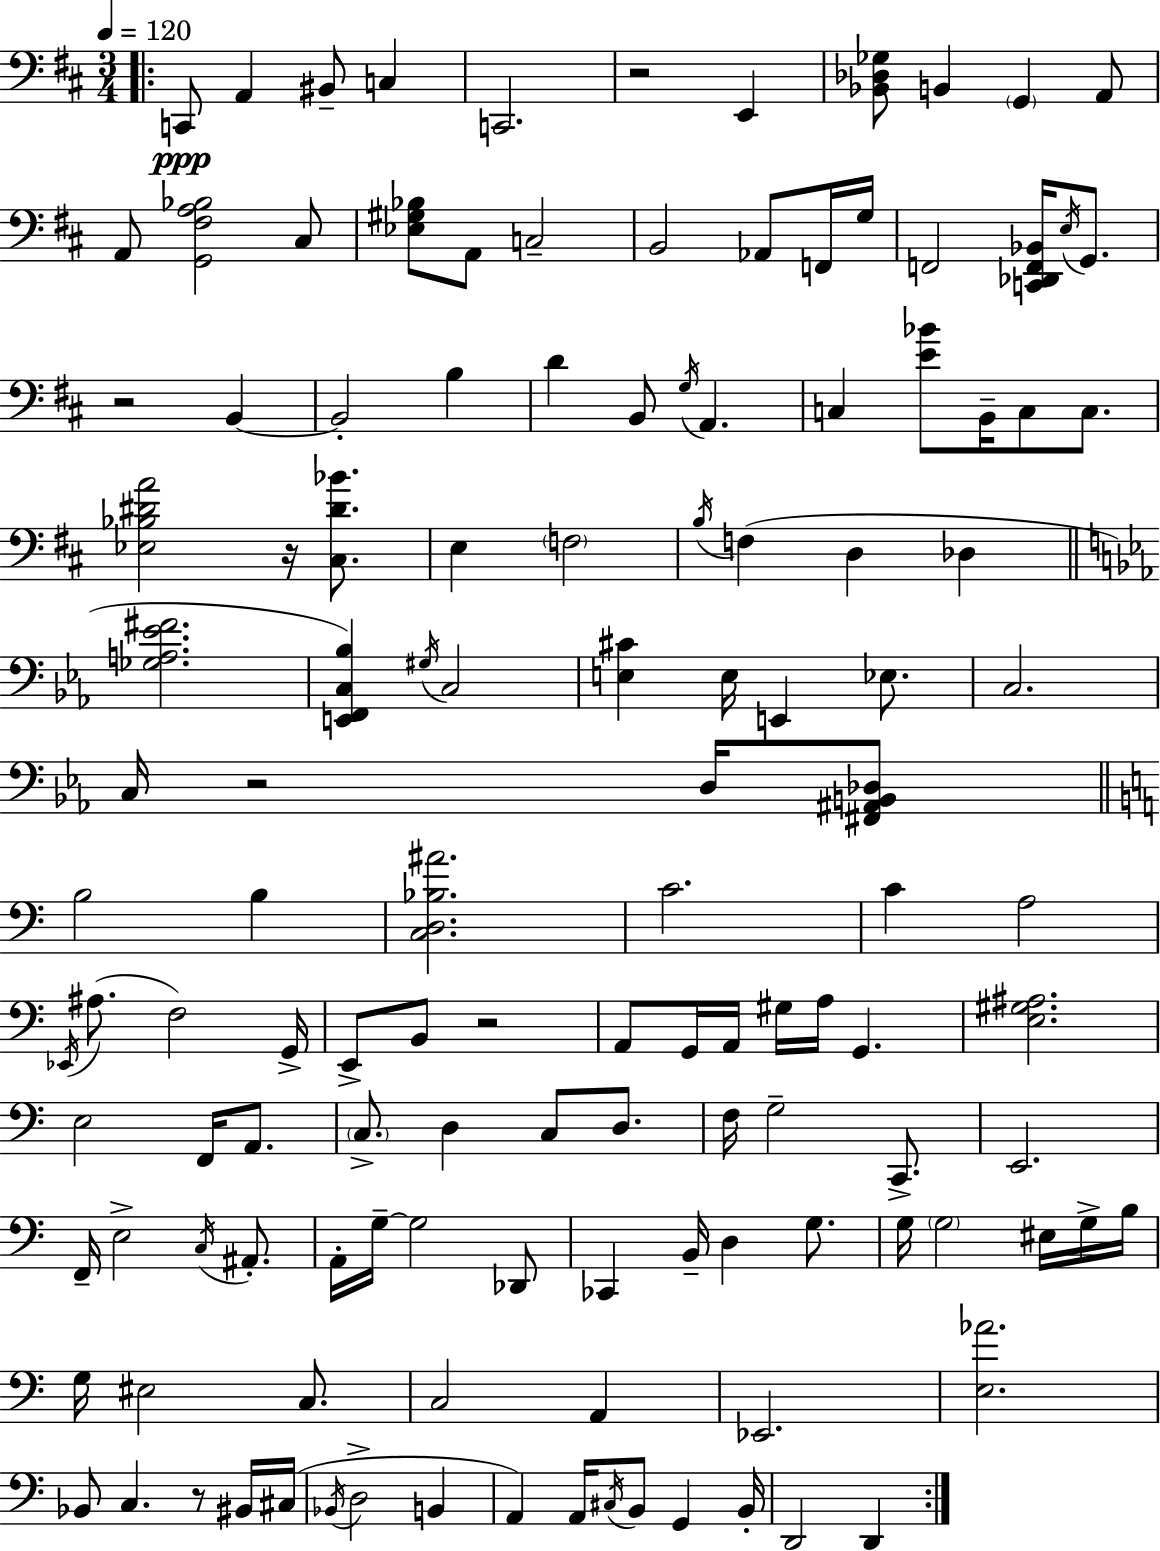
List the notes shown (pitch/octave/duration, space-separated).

C2/e A2/q B#2/e C3/q C2/h. R/h E2/q [Bb2,Db3,Gb3]/e B2/q G2/q A2/e A2/e [G2,F#3,A3,Bb3]/h C#3/e [Eb3,G#3,Bb3]/e A2/e C3/h B2/h Ab2/e F2/s G3/s F2/h [C2,Db2,F2,Bb2]/s {E3/s} G2/e. R/h B2/q B2/h B3/q D4/q B2/e {G3/s} A2/q. C3/q [E4,Bb4]/e B2/s C3/e C3/e. [Eb3,Bb3,D#4,A4]/h R/s [C#3,D#4,Bb4]/e. E3/q F3/h {B3/s} F3/q D3/q Db3/q [Gb3,A3,Eb4,F#4]/h. [E2,F2,C3,Bb3]/q {G#3/s} C3/h [E3,C#4]/q E3/s E2/q Eb3/e. C3/h. C3/s R/h D3/s [F#2,A#2,B2,Db3]/e B3/h B3/q [C3,D3,Bb3,A#4]/h. C4/h. C4/q A3/h {Eb2/s} A#3/e. F3/h G2/s E2/e B2/e R/h A2/e G2/s A2/s G#3/s A3/s G2/q. [E3,G#3,A#3]/h. E3/h F2/s A2/e. C3/e. D3/q C3/e D3/e. F3/s G3/h C2/e. E2/h. F2/s E3/h {C3/s} A#2/e. A2/s G3/s G3/h Db2/e Cb2/q B2/s D3/q G3/e. G3/s G3/h E#3/s G3/s B3/s G3/s E#3/h C3/e. C3/h A2/q Eb2/h. [E3,Ab4]/h. Bb2/e C3/q. R/e B#2/s C#3/s {Bb2/s} D3/h B2/q A2/q A2/s {C#3/s} B2/e G2/q B2/s D2/h D2/q